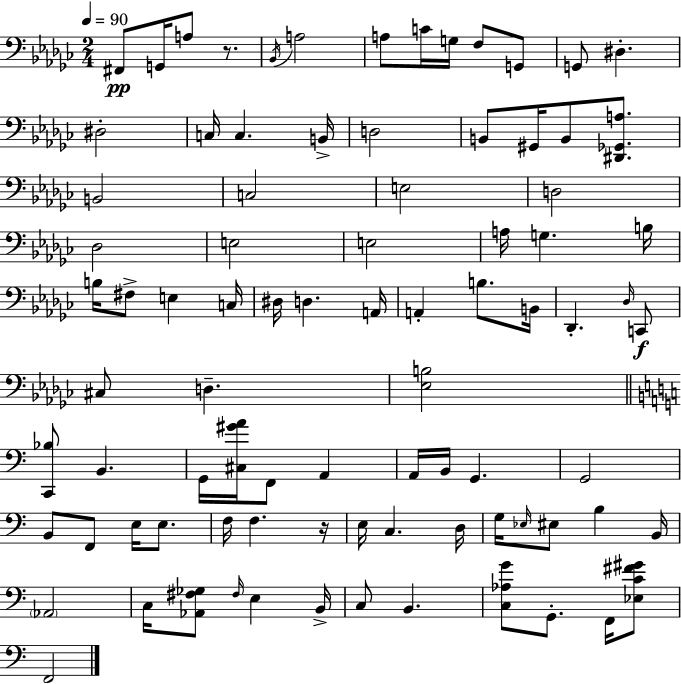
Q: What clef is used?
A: bass